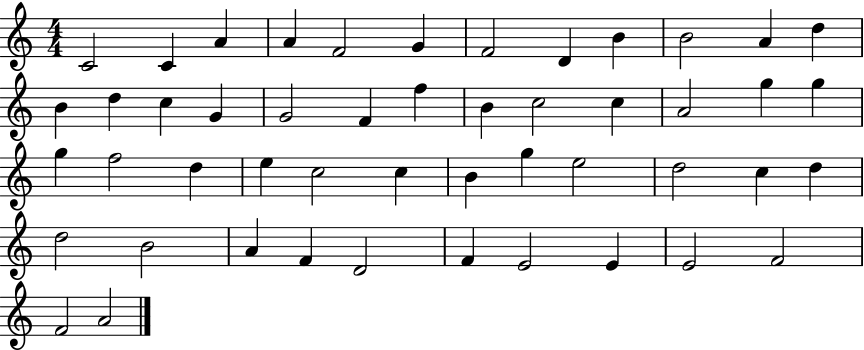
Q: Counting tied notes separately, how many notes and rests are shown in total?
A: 49